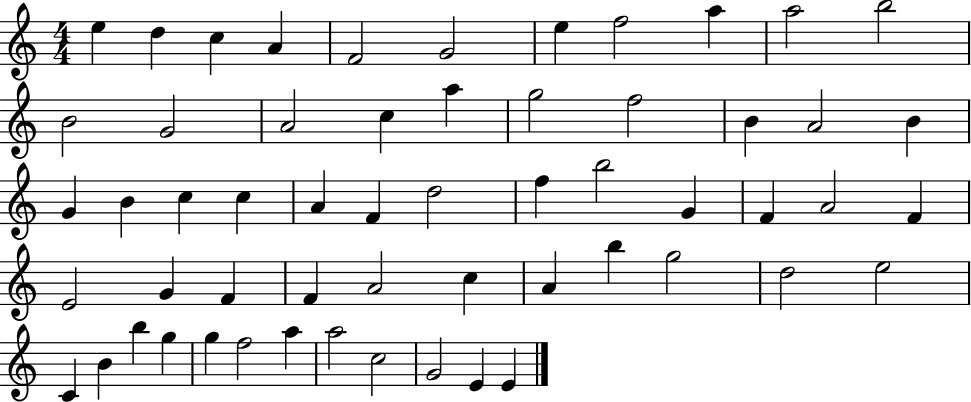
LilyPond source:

{
  \clef treble
  \numericTimeSignature
  \time 4/4
  \key c \major
  e''4 d''4 c''4 a'4 | f'2 g'2 | e''4 f''2 a''4 | a''2 b''2 | \break b'2 g'2 | a'2 c''4 a''4 | g''2 f''2 | b'4 a'2 b'4 | \break g'4 b'4 c''4 c''4 | a'4 f'4 d''2 | f''4 b''2 g'4 | f'4 a'2 f'4 | \break e'2 g'4 f'4 | f'4 a'2 c''4 | a'4 b''4 g''2 | d''2 e''2 | \break c'4 b'4 b''4 g''4 | g''4 f''2 a''4 | a''2 c''2 | g'2 e'4 e'4 | \break \bar "|."
}